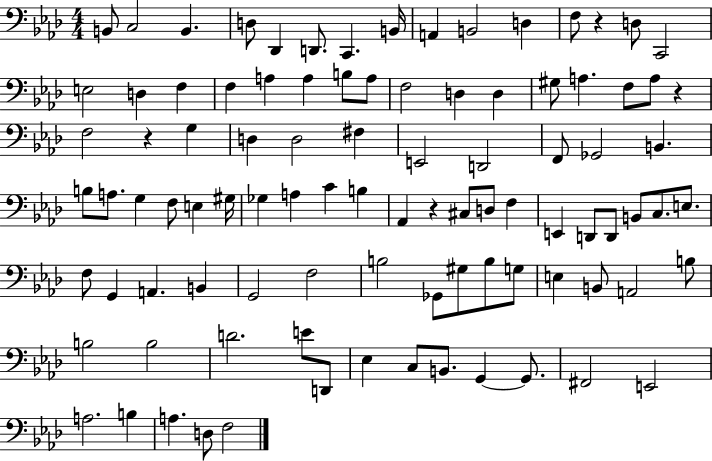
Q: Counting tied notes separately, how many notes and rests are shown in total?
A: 95